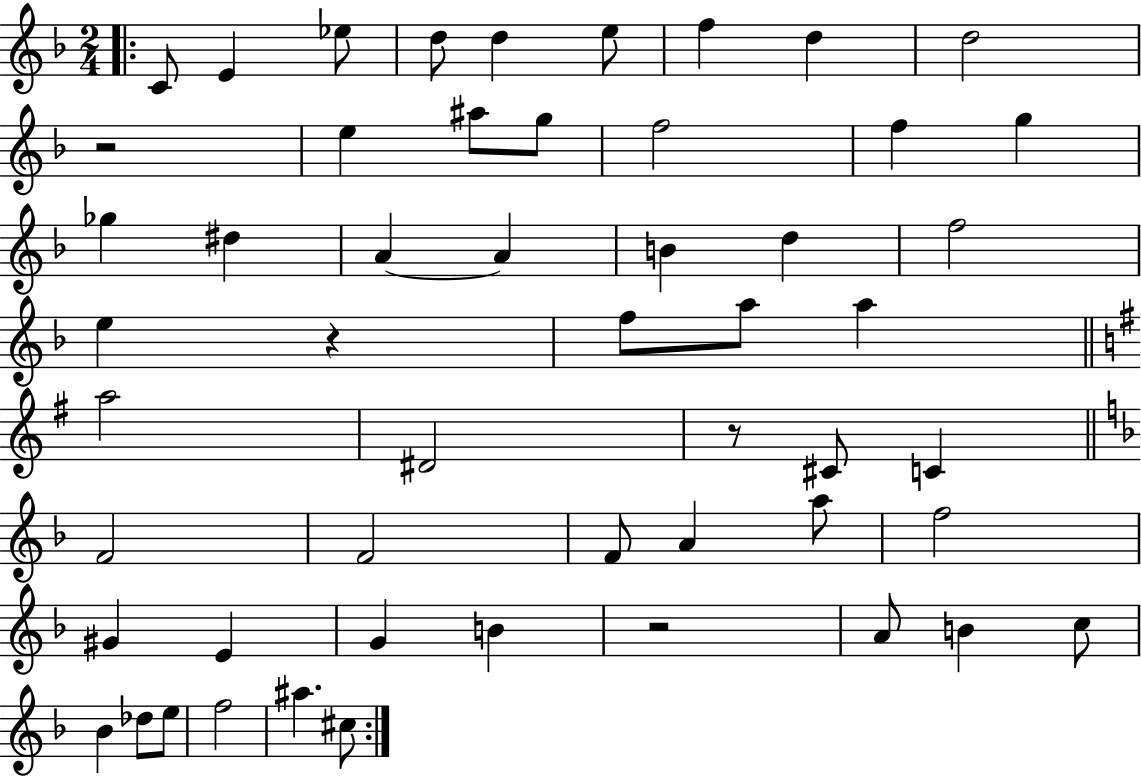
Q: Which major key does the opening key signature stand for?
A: F major